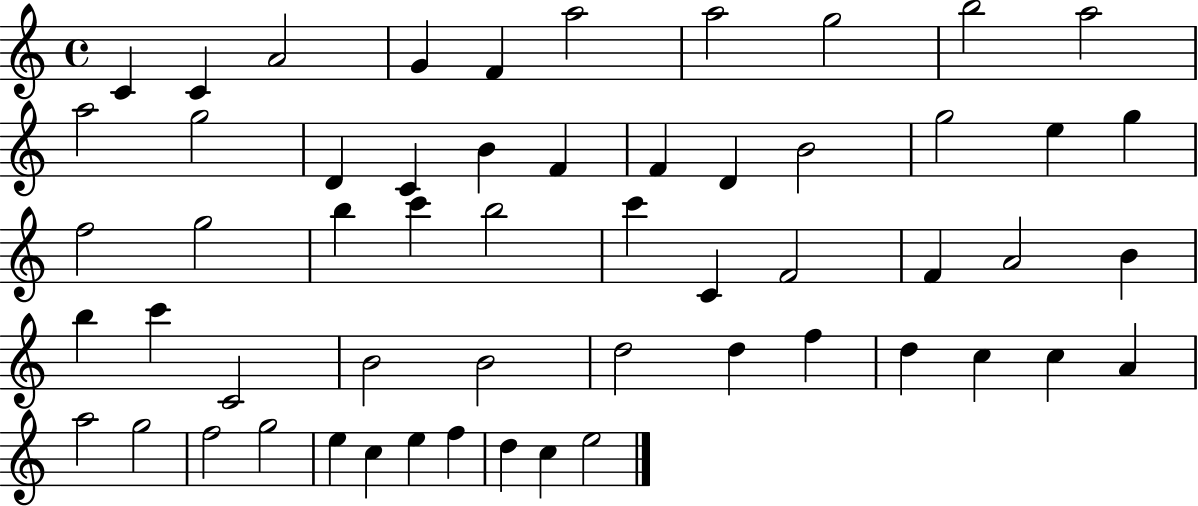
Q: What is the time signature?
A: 4/4